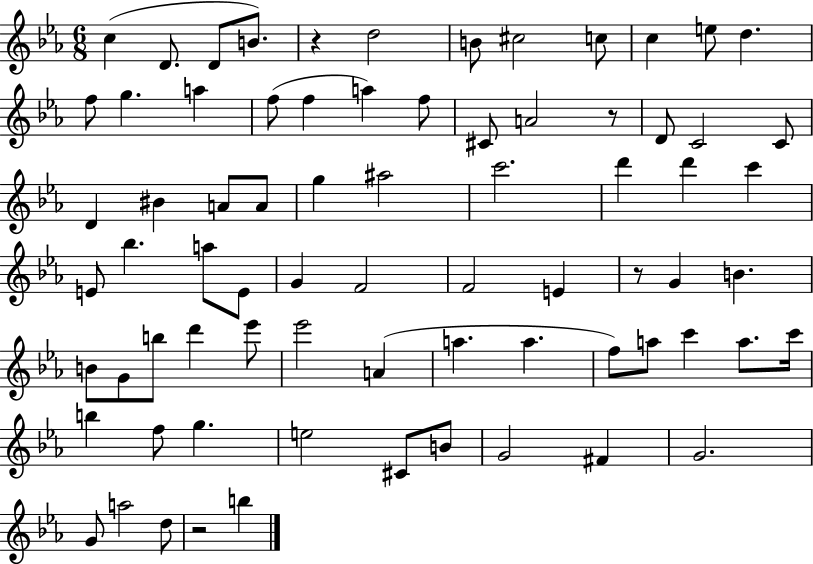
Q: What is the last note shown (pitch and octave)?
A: B5